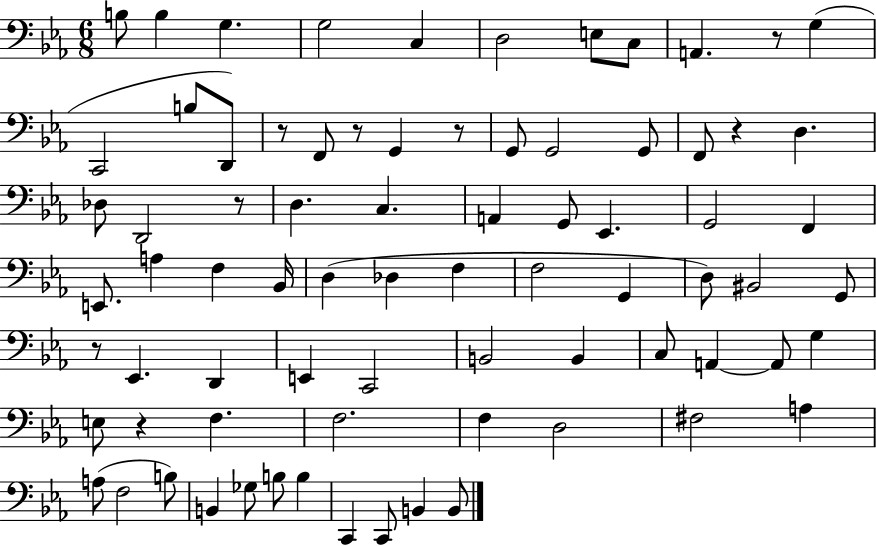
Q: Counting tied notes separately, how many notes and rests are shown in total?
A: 77